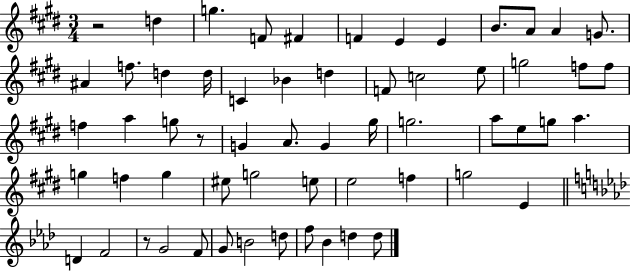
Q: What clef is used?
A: treble